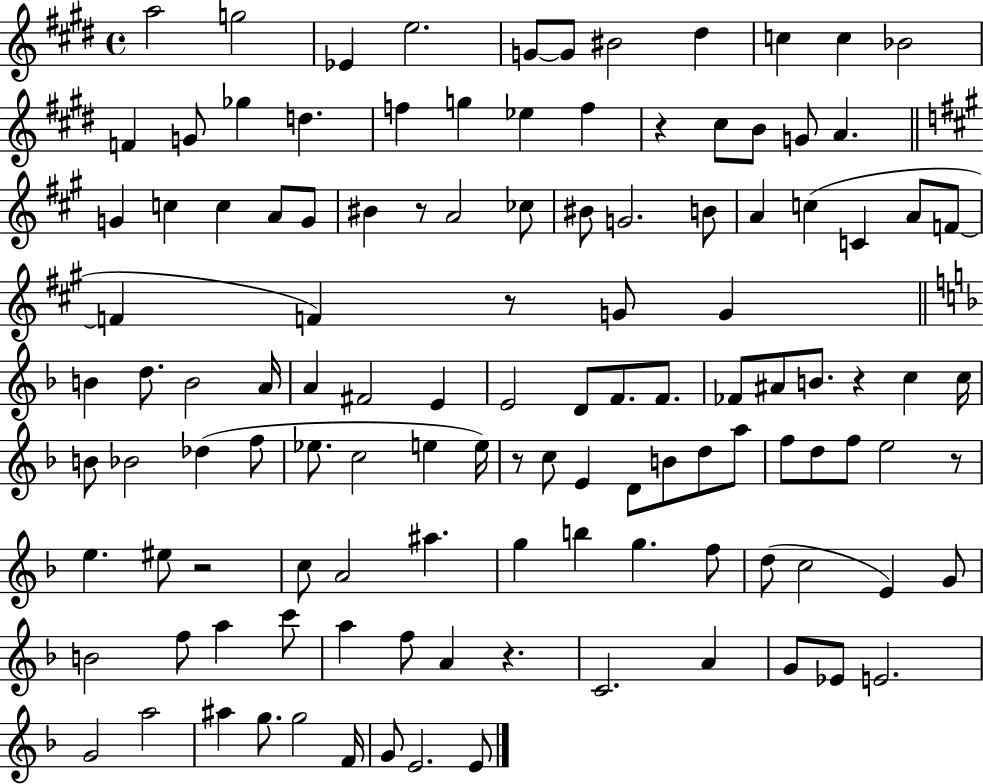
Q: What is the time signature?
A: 4/4